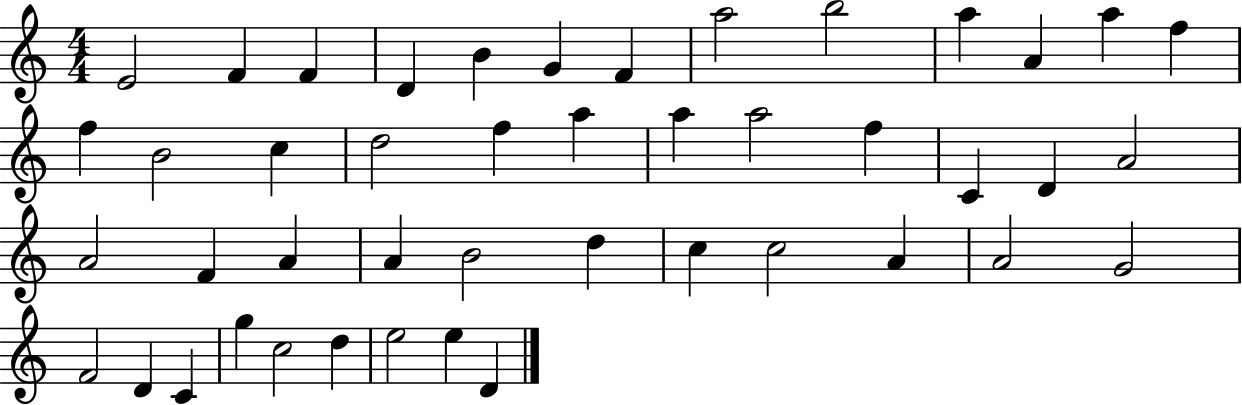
{
  \clef treble
  \numericTimeSignature
  \time 4/4
  \key c \major
  e'2 f'4 f'4 | d'4 b'4 g'4 f'4 | a''2 b''2 | a''4 a'4 a''4 f''4 | \break f''4 b'2 c''4 | d''2 f''4 a''4 | a''4 a''2 f''4 | c'4 d'4 a'2 | \break a'2 f'4 a'4 | a'4 b'2 d''4 | c''4 c''2 a'4 | a'2 g'2 | \break f'2 d'4 c'4 | g''4 c''2 d''4 | e''2 e''4 d'4 | \bar "|."
}